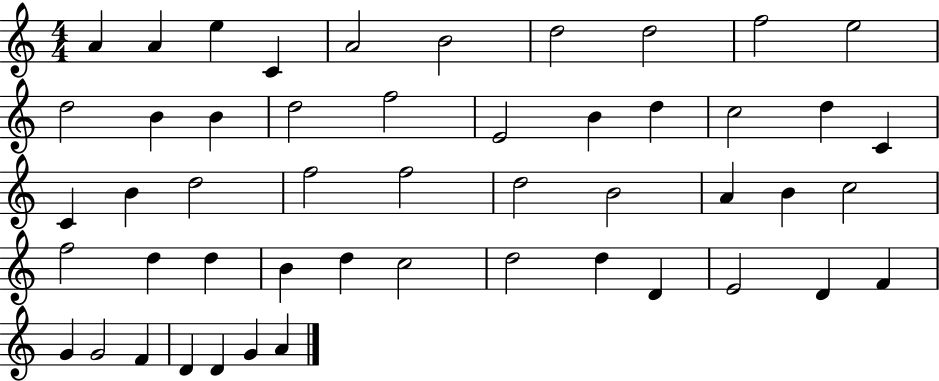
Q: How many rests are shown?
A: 0